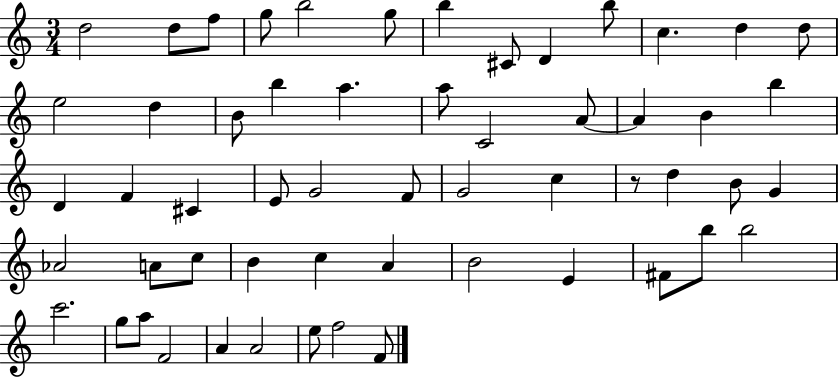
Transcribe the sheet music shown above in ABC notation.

X:1
T:
M:3/4
L:1/8
K:C
d4 d f | g b4 g | b2 ^C D2 b | c3 d2 d |
e4 d2 | B b2 a3 | a C4 A- | A2 B2 b2 |
D2 F2 ^C2 | E G4 F | G4 c2 | z d2 B G2 |
_A4 =A c | B2 c2 A2 | B4 E2 | ^F b b4 |
c'6 | g a F4 | A2 A4 | e f4 F |]